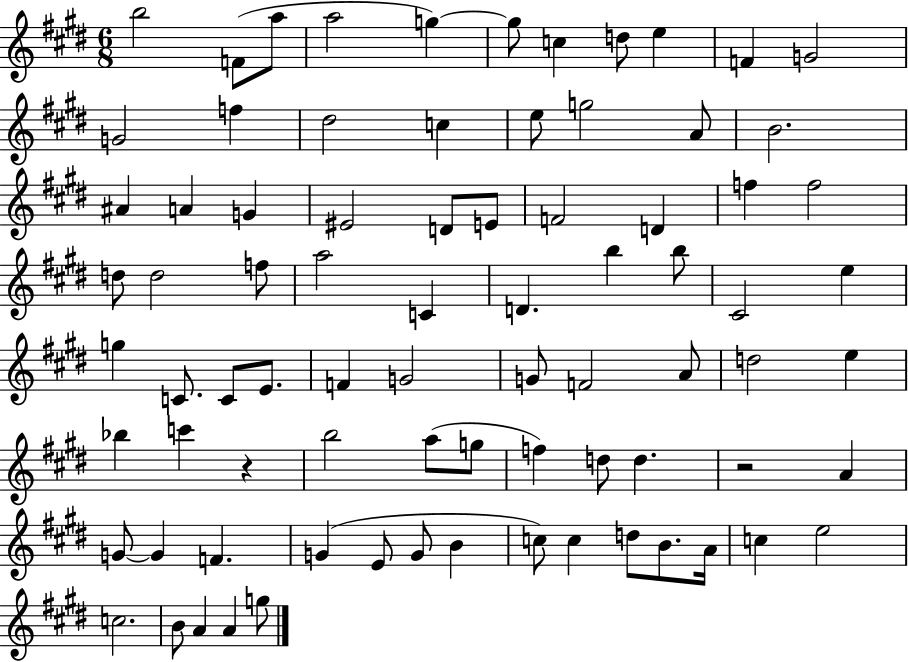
{
  \clef treble
  \numericTimeSignature
  \time 6/8
  \key e \major
  b''2 f'8( a''8 | a''2 g''4~) | g''8 c''4 d''8 e''4 | f'4 g'2 | \break g'2 f''4 | dis''2 c''4 | e''8 g''2 a'8 | b'2. | \break ais'4 a'4 g'4 | eis'2 d'8 e'8 | f'2 d'4 | f''4 f''2 | \break d''8 d''2 f''8 | a''2 c'4 | d'4. b''4 b''8 | cis'2 e''4 | \break g''4 c'8. c'8 e'8. | f'4 g'2 | g'8 f'2 a'8 | d''2 e''4 | \break bes''4 c'''4 r4 | b''2 a''8( g''8 | f''4) d''8 d''4. | r2 a'4 | \break g'8~ g'4 f'4. | g'4( e'8 g'8 b'4 | c''8) c''4 d''8 b'8. a'16 | c''4 e''2 | \break c''2. | b'8 a'4 a'4 g''8 | \bar "|."
}